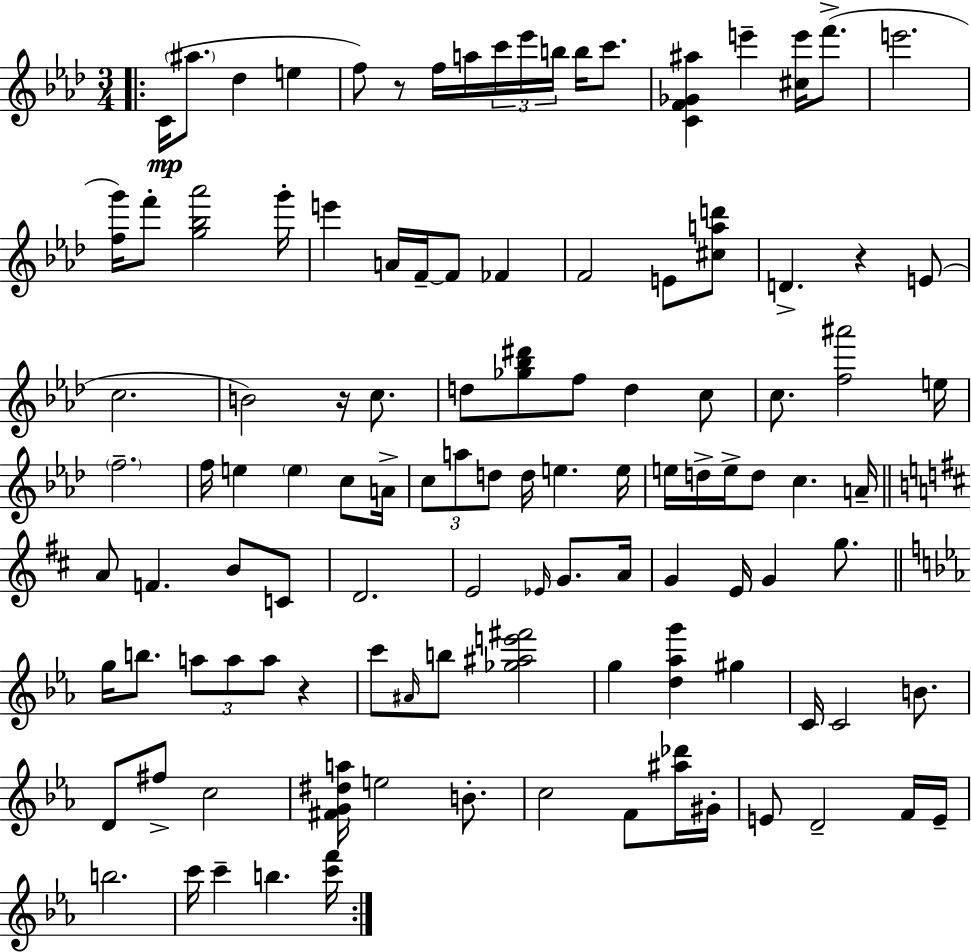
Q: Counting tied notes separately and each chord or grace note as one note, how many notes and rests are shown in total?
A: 111